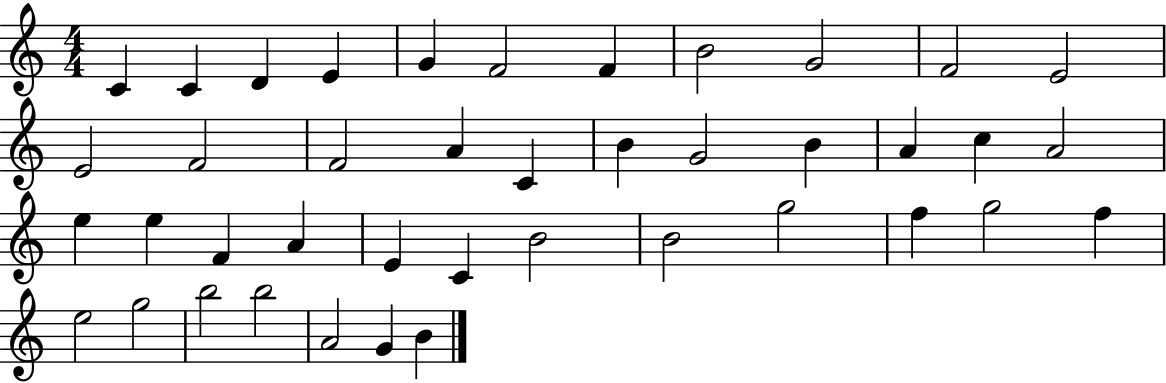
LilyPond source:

{
  \clef treble
  \numericTimeSignature
  \time 4/4
  \key c \major
  c'4 c'4 d'4 e'4 | g'4 f'2 f'4 | b'2 g'2 | f'2 e'2 | \break e'2 f'2 | f'2 a'4 c'4 | b'4 g'2 b'4 | a'4 c''4 a'2 | \break e''4 e''4 f'4 a'4 | e'4 c'4 b'2 | b'2 g''2 | f''4 g''2 f''4 | \break e''2 g''2 | b''2 b''2 | a'2 g'4 b'4 | \bar "|."
}